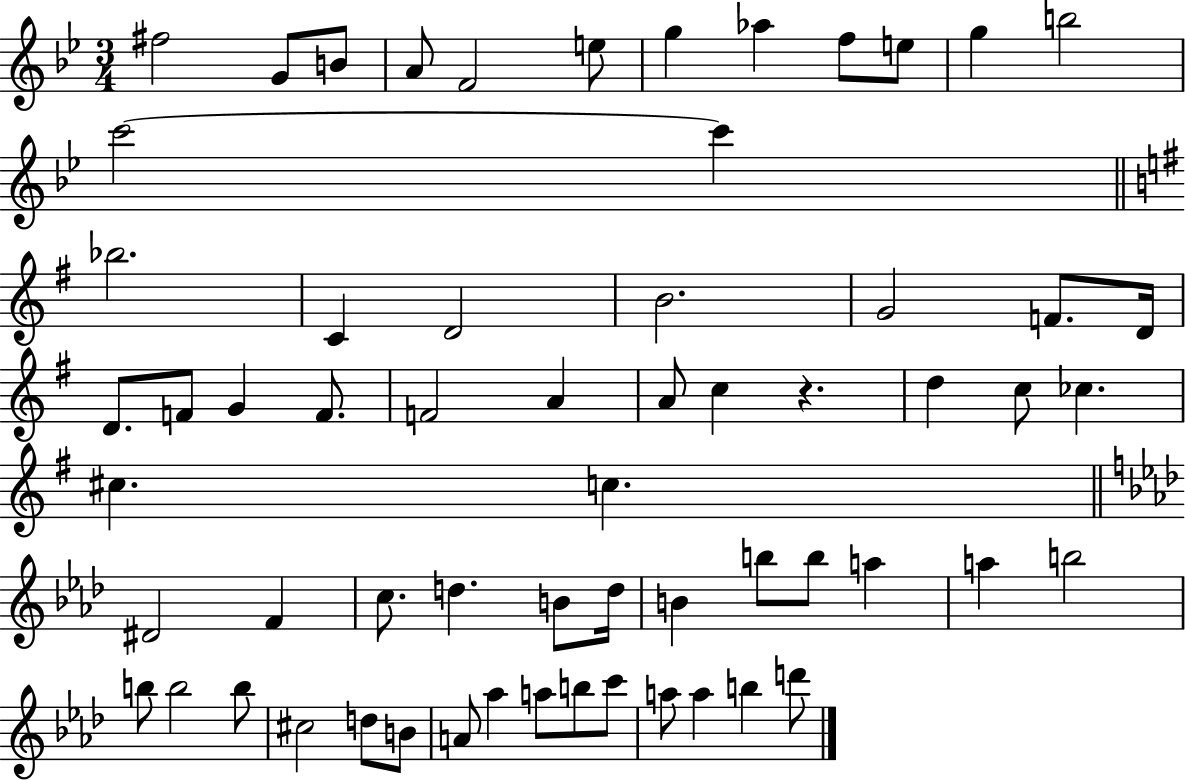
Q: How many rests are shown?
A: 1